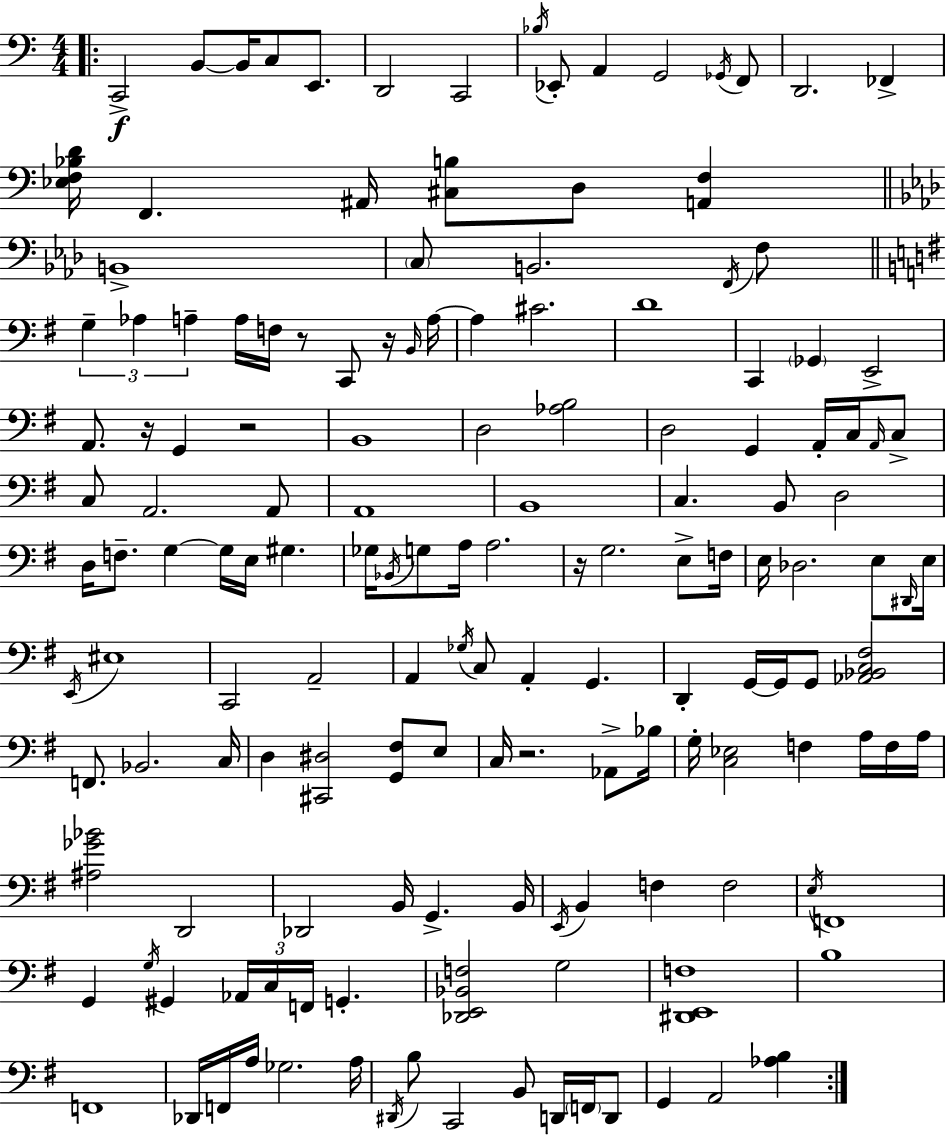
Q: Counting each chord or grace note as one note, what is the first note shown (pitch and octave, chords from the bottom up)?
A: C2